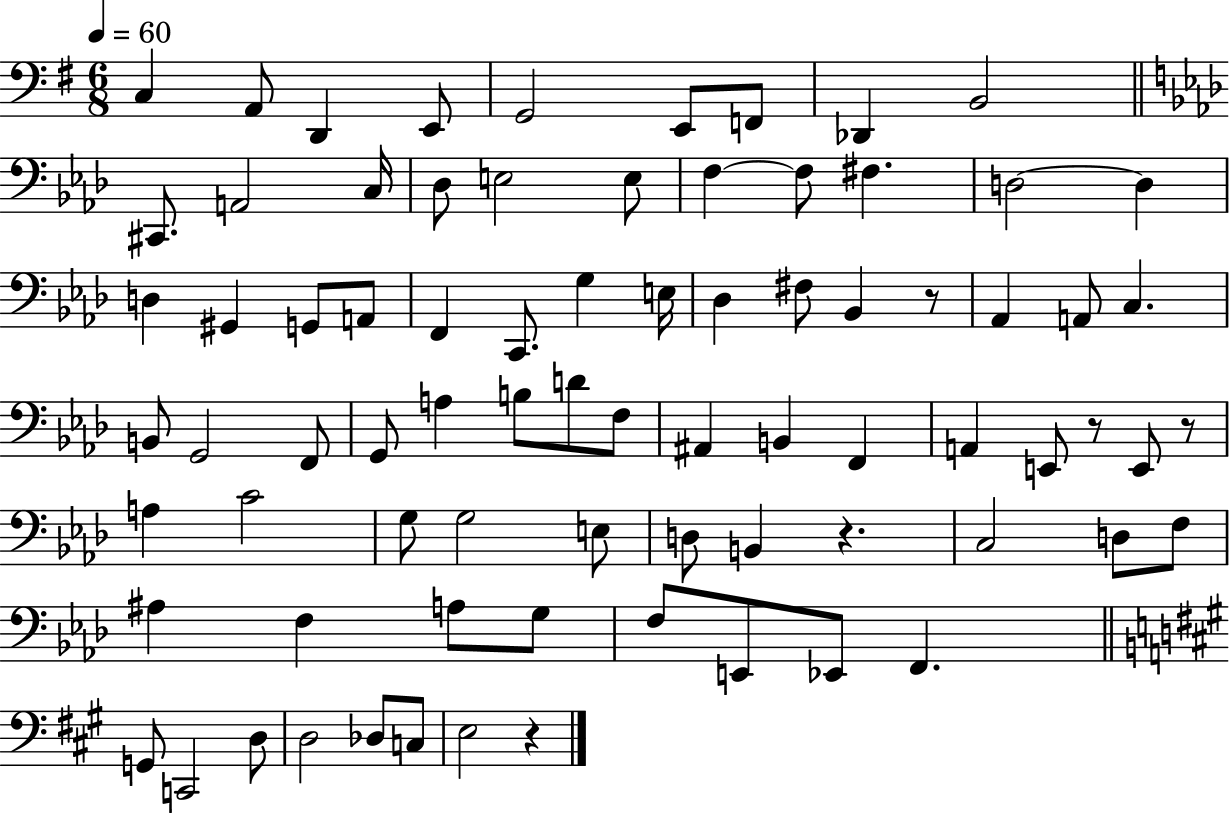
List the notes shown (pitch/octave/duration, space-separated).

C3/q A2/e D2/q E2/e G2/h E2/e F2/e Db2/q B2/h C#2/e. A2/h C3/s Db3/e E3/h E3/e F3/q F3/e F#3/q. D3/h D3/q D3/q G#2/q G2/e A2/e F2/q C2/e. G3/q E3/s Db3/q F#3/e Bb2/q R/e Ab2/q A2/e C3/q. B2/e G2/h F2/e G2/e A3/q B3/e D4/e F3/e A#2/q B2/q F2/q A2/q E2/e R/e E2/e R/e A3/q C4/h G3/e G3/h E3/e D3/e B2/q R/q. C3/h D3/e F3/e A#3/q F3/q A3/e G3/e F3/e E2/e Eb2/e F2/q. G2/e C2/h D3/e D3/h Db3/e C3/e E3/h R/q